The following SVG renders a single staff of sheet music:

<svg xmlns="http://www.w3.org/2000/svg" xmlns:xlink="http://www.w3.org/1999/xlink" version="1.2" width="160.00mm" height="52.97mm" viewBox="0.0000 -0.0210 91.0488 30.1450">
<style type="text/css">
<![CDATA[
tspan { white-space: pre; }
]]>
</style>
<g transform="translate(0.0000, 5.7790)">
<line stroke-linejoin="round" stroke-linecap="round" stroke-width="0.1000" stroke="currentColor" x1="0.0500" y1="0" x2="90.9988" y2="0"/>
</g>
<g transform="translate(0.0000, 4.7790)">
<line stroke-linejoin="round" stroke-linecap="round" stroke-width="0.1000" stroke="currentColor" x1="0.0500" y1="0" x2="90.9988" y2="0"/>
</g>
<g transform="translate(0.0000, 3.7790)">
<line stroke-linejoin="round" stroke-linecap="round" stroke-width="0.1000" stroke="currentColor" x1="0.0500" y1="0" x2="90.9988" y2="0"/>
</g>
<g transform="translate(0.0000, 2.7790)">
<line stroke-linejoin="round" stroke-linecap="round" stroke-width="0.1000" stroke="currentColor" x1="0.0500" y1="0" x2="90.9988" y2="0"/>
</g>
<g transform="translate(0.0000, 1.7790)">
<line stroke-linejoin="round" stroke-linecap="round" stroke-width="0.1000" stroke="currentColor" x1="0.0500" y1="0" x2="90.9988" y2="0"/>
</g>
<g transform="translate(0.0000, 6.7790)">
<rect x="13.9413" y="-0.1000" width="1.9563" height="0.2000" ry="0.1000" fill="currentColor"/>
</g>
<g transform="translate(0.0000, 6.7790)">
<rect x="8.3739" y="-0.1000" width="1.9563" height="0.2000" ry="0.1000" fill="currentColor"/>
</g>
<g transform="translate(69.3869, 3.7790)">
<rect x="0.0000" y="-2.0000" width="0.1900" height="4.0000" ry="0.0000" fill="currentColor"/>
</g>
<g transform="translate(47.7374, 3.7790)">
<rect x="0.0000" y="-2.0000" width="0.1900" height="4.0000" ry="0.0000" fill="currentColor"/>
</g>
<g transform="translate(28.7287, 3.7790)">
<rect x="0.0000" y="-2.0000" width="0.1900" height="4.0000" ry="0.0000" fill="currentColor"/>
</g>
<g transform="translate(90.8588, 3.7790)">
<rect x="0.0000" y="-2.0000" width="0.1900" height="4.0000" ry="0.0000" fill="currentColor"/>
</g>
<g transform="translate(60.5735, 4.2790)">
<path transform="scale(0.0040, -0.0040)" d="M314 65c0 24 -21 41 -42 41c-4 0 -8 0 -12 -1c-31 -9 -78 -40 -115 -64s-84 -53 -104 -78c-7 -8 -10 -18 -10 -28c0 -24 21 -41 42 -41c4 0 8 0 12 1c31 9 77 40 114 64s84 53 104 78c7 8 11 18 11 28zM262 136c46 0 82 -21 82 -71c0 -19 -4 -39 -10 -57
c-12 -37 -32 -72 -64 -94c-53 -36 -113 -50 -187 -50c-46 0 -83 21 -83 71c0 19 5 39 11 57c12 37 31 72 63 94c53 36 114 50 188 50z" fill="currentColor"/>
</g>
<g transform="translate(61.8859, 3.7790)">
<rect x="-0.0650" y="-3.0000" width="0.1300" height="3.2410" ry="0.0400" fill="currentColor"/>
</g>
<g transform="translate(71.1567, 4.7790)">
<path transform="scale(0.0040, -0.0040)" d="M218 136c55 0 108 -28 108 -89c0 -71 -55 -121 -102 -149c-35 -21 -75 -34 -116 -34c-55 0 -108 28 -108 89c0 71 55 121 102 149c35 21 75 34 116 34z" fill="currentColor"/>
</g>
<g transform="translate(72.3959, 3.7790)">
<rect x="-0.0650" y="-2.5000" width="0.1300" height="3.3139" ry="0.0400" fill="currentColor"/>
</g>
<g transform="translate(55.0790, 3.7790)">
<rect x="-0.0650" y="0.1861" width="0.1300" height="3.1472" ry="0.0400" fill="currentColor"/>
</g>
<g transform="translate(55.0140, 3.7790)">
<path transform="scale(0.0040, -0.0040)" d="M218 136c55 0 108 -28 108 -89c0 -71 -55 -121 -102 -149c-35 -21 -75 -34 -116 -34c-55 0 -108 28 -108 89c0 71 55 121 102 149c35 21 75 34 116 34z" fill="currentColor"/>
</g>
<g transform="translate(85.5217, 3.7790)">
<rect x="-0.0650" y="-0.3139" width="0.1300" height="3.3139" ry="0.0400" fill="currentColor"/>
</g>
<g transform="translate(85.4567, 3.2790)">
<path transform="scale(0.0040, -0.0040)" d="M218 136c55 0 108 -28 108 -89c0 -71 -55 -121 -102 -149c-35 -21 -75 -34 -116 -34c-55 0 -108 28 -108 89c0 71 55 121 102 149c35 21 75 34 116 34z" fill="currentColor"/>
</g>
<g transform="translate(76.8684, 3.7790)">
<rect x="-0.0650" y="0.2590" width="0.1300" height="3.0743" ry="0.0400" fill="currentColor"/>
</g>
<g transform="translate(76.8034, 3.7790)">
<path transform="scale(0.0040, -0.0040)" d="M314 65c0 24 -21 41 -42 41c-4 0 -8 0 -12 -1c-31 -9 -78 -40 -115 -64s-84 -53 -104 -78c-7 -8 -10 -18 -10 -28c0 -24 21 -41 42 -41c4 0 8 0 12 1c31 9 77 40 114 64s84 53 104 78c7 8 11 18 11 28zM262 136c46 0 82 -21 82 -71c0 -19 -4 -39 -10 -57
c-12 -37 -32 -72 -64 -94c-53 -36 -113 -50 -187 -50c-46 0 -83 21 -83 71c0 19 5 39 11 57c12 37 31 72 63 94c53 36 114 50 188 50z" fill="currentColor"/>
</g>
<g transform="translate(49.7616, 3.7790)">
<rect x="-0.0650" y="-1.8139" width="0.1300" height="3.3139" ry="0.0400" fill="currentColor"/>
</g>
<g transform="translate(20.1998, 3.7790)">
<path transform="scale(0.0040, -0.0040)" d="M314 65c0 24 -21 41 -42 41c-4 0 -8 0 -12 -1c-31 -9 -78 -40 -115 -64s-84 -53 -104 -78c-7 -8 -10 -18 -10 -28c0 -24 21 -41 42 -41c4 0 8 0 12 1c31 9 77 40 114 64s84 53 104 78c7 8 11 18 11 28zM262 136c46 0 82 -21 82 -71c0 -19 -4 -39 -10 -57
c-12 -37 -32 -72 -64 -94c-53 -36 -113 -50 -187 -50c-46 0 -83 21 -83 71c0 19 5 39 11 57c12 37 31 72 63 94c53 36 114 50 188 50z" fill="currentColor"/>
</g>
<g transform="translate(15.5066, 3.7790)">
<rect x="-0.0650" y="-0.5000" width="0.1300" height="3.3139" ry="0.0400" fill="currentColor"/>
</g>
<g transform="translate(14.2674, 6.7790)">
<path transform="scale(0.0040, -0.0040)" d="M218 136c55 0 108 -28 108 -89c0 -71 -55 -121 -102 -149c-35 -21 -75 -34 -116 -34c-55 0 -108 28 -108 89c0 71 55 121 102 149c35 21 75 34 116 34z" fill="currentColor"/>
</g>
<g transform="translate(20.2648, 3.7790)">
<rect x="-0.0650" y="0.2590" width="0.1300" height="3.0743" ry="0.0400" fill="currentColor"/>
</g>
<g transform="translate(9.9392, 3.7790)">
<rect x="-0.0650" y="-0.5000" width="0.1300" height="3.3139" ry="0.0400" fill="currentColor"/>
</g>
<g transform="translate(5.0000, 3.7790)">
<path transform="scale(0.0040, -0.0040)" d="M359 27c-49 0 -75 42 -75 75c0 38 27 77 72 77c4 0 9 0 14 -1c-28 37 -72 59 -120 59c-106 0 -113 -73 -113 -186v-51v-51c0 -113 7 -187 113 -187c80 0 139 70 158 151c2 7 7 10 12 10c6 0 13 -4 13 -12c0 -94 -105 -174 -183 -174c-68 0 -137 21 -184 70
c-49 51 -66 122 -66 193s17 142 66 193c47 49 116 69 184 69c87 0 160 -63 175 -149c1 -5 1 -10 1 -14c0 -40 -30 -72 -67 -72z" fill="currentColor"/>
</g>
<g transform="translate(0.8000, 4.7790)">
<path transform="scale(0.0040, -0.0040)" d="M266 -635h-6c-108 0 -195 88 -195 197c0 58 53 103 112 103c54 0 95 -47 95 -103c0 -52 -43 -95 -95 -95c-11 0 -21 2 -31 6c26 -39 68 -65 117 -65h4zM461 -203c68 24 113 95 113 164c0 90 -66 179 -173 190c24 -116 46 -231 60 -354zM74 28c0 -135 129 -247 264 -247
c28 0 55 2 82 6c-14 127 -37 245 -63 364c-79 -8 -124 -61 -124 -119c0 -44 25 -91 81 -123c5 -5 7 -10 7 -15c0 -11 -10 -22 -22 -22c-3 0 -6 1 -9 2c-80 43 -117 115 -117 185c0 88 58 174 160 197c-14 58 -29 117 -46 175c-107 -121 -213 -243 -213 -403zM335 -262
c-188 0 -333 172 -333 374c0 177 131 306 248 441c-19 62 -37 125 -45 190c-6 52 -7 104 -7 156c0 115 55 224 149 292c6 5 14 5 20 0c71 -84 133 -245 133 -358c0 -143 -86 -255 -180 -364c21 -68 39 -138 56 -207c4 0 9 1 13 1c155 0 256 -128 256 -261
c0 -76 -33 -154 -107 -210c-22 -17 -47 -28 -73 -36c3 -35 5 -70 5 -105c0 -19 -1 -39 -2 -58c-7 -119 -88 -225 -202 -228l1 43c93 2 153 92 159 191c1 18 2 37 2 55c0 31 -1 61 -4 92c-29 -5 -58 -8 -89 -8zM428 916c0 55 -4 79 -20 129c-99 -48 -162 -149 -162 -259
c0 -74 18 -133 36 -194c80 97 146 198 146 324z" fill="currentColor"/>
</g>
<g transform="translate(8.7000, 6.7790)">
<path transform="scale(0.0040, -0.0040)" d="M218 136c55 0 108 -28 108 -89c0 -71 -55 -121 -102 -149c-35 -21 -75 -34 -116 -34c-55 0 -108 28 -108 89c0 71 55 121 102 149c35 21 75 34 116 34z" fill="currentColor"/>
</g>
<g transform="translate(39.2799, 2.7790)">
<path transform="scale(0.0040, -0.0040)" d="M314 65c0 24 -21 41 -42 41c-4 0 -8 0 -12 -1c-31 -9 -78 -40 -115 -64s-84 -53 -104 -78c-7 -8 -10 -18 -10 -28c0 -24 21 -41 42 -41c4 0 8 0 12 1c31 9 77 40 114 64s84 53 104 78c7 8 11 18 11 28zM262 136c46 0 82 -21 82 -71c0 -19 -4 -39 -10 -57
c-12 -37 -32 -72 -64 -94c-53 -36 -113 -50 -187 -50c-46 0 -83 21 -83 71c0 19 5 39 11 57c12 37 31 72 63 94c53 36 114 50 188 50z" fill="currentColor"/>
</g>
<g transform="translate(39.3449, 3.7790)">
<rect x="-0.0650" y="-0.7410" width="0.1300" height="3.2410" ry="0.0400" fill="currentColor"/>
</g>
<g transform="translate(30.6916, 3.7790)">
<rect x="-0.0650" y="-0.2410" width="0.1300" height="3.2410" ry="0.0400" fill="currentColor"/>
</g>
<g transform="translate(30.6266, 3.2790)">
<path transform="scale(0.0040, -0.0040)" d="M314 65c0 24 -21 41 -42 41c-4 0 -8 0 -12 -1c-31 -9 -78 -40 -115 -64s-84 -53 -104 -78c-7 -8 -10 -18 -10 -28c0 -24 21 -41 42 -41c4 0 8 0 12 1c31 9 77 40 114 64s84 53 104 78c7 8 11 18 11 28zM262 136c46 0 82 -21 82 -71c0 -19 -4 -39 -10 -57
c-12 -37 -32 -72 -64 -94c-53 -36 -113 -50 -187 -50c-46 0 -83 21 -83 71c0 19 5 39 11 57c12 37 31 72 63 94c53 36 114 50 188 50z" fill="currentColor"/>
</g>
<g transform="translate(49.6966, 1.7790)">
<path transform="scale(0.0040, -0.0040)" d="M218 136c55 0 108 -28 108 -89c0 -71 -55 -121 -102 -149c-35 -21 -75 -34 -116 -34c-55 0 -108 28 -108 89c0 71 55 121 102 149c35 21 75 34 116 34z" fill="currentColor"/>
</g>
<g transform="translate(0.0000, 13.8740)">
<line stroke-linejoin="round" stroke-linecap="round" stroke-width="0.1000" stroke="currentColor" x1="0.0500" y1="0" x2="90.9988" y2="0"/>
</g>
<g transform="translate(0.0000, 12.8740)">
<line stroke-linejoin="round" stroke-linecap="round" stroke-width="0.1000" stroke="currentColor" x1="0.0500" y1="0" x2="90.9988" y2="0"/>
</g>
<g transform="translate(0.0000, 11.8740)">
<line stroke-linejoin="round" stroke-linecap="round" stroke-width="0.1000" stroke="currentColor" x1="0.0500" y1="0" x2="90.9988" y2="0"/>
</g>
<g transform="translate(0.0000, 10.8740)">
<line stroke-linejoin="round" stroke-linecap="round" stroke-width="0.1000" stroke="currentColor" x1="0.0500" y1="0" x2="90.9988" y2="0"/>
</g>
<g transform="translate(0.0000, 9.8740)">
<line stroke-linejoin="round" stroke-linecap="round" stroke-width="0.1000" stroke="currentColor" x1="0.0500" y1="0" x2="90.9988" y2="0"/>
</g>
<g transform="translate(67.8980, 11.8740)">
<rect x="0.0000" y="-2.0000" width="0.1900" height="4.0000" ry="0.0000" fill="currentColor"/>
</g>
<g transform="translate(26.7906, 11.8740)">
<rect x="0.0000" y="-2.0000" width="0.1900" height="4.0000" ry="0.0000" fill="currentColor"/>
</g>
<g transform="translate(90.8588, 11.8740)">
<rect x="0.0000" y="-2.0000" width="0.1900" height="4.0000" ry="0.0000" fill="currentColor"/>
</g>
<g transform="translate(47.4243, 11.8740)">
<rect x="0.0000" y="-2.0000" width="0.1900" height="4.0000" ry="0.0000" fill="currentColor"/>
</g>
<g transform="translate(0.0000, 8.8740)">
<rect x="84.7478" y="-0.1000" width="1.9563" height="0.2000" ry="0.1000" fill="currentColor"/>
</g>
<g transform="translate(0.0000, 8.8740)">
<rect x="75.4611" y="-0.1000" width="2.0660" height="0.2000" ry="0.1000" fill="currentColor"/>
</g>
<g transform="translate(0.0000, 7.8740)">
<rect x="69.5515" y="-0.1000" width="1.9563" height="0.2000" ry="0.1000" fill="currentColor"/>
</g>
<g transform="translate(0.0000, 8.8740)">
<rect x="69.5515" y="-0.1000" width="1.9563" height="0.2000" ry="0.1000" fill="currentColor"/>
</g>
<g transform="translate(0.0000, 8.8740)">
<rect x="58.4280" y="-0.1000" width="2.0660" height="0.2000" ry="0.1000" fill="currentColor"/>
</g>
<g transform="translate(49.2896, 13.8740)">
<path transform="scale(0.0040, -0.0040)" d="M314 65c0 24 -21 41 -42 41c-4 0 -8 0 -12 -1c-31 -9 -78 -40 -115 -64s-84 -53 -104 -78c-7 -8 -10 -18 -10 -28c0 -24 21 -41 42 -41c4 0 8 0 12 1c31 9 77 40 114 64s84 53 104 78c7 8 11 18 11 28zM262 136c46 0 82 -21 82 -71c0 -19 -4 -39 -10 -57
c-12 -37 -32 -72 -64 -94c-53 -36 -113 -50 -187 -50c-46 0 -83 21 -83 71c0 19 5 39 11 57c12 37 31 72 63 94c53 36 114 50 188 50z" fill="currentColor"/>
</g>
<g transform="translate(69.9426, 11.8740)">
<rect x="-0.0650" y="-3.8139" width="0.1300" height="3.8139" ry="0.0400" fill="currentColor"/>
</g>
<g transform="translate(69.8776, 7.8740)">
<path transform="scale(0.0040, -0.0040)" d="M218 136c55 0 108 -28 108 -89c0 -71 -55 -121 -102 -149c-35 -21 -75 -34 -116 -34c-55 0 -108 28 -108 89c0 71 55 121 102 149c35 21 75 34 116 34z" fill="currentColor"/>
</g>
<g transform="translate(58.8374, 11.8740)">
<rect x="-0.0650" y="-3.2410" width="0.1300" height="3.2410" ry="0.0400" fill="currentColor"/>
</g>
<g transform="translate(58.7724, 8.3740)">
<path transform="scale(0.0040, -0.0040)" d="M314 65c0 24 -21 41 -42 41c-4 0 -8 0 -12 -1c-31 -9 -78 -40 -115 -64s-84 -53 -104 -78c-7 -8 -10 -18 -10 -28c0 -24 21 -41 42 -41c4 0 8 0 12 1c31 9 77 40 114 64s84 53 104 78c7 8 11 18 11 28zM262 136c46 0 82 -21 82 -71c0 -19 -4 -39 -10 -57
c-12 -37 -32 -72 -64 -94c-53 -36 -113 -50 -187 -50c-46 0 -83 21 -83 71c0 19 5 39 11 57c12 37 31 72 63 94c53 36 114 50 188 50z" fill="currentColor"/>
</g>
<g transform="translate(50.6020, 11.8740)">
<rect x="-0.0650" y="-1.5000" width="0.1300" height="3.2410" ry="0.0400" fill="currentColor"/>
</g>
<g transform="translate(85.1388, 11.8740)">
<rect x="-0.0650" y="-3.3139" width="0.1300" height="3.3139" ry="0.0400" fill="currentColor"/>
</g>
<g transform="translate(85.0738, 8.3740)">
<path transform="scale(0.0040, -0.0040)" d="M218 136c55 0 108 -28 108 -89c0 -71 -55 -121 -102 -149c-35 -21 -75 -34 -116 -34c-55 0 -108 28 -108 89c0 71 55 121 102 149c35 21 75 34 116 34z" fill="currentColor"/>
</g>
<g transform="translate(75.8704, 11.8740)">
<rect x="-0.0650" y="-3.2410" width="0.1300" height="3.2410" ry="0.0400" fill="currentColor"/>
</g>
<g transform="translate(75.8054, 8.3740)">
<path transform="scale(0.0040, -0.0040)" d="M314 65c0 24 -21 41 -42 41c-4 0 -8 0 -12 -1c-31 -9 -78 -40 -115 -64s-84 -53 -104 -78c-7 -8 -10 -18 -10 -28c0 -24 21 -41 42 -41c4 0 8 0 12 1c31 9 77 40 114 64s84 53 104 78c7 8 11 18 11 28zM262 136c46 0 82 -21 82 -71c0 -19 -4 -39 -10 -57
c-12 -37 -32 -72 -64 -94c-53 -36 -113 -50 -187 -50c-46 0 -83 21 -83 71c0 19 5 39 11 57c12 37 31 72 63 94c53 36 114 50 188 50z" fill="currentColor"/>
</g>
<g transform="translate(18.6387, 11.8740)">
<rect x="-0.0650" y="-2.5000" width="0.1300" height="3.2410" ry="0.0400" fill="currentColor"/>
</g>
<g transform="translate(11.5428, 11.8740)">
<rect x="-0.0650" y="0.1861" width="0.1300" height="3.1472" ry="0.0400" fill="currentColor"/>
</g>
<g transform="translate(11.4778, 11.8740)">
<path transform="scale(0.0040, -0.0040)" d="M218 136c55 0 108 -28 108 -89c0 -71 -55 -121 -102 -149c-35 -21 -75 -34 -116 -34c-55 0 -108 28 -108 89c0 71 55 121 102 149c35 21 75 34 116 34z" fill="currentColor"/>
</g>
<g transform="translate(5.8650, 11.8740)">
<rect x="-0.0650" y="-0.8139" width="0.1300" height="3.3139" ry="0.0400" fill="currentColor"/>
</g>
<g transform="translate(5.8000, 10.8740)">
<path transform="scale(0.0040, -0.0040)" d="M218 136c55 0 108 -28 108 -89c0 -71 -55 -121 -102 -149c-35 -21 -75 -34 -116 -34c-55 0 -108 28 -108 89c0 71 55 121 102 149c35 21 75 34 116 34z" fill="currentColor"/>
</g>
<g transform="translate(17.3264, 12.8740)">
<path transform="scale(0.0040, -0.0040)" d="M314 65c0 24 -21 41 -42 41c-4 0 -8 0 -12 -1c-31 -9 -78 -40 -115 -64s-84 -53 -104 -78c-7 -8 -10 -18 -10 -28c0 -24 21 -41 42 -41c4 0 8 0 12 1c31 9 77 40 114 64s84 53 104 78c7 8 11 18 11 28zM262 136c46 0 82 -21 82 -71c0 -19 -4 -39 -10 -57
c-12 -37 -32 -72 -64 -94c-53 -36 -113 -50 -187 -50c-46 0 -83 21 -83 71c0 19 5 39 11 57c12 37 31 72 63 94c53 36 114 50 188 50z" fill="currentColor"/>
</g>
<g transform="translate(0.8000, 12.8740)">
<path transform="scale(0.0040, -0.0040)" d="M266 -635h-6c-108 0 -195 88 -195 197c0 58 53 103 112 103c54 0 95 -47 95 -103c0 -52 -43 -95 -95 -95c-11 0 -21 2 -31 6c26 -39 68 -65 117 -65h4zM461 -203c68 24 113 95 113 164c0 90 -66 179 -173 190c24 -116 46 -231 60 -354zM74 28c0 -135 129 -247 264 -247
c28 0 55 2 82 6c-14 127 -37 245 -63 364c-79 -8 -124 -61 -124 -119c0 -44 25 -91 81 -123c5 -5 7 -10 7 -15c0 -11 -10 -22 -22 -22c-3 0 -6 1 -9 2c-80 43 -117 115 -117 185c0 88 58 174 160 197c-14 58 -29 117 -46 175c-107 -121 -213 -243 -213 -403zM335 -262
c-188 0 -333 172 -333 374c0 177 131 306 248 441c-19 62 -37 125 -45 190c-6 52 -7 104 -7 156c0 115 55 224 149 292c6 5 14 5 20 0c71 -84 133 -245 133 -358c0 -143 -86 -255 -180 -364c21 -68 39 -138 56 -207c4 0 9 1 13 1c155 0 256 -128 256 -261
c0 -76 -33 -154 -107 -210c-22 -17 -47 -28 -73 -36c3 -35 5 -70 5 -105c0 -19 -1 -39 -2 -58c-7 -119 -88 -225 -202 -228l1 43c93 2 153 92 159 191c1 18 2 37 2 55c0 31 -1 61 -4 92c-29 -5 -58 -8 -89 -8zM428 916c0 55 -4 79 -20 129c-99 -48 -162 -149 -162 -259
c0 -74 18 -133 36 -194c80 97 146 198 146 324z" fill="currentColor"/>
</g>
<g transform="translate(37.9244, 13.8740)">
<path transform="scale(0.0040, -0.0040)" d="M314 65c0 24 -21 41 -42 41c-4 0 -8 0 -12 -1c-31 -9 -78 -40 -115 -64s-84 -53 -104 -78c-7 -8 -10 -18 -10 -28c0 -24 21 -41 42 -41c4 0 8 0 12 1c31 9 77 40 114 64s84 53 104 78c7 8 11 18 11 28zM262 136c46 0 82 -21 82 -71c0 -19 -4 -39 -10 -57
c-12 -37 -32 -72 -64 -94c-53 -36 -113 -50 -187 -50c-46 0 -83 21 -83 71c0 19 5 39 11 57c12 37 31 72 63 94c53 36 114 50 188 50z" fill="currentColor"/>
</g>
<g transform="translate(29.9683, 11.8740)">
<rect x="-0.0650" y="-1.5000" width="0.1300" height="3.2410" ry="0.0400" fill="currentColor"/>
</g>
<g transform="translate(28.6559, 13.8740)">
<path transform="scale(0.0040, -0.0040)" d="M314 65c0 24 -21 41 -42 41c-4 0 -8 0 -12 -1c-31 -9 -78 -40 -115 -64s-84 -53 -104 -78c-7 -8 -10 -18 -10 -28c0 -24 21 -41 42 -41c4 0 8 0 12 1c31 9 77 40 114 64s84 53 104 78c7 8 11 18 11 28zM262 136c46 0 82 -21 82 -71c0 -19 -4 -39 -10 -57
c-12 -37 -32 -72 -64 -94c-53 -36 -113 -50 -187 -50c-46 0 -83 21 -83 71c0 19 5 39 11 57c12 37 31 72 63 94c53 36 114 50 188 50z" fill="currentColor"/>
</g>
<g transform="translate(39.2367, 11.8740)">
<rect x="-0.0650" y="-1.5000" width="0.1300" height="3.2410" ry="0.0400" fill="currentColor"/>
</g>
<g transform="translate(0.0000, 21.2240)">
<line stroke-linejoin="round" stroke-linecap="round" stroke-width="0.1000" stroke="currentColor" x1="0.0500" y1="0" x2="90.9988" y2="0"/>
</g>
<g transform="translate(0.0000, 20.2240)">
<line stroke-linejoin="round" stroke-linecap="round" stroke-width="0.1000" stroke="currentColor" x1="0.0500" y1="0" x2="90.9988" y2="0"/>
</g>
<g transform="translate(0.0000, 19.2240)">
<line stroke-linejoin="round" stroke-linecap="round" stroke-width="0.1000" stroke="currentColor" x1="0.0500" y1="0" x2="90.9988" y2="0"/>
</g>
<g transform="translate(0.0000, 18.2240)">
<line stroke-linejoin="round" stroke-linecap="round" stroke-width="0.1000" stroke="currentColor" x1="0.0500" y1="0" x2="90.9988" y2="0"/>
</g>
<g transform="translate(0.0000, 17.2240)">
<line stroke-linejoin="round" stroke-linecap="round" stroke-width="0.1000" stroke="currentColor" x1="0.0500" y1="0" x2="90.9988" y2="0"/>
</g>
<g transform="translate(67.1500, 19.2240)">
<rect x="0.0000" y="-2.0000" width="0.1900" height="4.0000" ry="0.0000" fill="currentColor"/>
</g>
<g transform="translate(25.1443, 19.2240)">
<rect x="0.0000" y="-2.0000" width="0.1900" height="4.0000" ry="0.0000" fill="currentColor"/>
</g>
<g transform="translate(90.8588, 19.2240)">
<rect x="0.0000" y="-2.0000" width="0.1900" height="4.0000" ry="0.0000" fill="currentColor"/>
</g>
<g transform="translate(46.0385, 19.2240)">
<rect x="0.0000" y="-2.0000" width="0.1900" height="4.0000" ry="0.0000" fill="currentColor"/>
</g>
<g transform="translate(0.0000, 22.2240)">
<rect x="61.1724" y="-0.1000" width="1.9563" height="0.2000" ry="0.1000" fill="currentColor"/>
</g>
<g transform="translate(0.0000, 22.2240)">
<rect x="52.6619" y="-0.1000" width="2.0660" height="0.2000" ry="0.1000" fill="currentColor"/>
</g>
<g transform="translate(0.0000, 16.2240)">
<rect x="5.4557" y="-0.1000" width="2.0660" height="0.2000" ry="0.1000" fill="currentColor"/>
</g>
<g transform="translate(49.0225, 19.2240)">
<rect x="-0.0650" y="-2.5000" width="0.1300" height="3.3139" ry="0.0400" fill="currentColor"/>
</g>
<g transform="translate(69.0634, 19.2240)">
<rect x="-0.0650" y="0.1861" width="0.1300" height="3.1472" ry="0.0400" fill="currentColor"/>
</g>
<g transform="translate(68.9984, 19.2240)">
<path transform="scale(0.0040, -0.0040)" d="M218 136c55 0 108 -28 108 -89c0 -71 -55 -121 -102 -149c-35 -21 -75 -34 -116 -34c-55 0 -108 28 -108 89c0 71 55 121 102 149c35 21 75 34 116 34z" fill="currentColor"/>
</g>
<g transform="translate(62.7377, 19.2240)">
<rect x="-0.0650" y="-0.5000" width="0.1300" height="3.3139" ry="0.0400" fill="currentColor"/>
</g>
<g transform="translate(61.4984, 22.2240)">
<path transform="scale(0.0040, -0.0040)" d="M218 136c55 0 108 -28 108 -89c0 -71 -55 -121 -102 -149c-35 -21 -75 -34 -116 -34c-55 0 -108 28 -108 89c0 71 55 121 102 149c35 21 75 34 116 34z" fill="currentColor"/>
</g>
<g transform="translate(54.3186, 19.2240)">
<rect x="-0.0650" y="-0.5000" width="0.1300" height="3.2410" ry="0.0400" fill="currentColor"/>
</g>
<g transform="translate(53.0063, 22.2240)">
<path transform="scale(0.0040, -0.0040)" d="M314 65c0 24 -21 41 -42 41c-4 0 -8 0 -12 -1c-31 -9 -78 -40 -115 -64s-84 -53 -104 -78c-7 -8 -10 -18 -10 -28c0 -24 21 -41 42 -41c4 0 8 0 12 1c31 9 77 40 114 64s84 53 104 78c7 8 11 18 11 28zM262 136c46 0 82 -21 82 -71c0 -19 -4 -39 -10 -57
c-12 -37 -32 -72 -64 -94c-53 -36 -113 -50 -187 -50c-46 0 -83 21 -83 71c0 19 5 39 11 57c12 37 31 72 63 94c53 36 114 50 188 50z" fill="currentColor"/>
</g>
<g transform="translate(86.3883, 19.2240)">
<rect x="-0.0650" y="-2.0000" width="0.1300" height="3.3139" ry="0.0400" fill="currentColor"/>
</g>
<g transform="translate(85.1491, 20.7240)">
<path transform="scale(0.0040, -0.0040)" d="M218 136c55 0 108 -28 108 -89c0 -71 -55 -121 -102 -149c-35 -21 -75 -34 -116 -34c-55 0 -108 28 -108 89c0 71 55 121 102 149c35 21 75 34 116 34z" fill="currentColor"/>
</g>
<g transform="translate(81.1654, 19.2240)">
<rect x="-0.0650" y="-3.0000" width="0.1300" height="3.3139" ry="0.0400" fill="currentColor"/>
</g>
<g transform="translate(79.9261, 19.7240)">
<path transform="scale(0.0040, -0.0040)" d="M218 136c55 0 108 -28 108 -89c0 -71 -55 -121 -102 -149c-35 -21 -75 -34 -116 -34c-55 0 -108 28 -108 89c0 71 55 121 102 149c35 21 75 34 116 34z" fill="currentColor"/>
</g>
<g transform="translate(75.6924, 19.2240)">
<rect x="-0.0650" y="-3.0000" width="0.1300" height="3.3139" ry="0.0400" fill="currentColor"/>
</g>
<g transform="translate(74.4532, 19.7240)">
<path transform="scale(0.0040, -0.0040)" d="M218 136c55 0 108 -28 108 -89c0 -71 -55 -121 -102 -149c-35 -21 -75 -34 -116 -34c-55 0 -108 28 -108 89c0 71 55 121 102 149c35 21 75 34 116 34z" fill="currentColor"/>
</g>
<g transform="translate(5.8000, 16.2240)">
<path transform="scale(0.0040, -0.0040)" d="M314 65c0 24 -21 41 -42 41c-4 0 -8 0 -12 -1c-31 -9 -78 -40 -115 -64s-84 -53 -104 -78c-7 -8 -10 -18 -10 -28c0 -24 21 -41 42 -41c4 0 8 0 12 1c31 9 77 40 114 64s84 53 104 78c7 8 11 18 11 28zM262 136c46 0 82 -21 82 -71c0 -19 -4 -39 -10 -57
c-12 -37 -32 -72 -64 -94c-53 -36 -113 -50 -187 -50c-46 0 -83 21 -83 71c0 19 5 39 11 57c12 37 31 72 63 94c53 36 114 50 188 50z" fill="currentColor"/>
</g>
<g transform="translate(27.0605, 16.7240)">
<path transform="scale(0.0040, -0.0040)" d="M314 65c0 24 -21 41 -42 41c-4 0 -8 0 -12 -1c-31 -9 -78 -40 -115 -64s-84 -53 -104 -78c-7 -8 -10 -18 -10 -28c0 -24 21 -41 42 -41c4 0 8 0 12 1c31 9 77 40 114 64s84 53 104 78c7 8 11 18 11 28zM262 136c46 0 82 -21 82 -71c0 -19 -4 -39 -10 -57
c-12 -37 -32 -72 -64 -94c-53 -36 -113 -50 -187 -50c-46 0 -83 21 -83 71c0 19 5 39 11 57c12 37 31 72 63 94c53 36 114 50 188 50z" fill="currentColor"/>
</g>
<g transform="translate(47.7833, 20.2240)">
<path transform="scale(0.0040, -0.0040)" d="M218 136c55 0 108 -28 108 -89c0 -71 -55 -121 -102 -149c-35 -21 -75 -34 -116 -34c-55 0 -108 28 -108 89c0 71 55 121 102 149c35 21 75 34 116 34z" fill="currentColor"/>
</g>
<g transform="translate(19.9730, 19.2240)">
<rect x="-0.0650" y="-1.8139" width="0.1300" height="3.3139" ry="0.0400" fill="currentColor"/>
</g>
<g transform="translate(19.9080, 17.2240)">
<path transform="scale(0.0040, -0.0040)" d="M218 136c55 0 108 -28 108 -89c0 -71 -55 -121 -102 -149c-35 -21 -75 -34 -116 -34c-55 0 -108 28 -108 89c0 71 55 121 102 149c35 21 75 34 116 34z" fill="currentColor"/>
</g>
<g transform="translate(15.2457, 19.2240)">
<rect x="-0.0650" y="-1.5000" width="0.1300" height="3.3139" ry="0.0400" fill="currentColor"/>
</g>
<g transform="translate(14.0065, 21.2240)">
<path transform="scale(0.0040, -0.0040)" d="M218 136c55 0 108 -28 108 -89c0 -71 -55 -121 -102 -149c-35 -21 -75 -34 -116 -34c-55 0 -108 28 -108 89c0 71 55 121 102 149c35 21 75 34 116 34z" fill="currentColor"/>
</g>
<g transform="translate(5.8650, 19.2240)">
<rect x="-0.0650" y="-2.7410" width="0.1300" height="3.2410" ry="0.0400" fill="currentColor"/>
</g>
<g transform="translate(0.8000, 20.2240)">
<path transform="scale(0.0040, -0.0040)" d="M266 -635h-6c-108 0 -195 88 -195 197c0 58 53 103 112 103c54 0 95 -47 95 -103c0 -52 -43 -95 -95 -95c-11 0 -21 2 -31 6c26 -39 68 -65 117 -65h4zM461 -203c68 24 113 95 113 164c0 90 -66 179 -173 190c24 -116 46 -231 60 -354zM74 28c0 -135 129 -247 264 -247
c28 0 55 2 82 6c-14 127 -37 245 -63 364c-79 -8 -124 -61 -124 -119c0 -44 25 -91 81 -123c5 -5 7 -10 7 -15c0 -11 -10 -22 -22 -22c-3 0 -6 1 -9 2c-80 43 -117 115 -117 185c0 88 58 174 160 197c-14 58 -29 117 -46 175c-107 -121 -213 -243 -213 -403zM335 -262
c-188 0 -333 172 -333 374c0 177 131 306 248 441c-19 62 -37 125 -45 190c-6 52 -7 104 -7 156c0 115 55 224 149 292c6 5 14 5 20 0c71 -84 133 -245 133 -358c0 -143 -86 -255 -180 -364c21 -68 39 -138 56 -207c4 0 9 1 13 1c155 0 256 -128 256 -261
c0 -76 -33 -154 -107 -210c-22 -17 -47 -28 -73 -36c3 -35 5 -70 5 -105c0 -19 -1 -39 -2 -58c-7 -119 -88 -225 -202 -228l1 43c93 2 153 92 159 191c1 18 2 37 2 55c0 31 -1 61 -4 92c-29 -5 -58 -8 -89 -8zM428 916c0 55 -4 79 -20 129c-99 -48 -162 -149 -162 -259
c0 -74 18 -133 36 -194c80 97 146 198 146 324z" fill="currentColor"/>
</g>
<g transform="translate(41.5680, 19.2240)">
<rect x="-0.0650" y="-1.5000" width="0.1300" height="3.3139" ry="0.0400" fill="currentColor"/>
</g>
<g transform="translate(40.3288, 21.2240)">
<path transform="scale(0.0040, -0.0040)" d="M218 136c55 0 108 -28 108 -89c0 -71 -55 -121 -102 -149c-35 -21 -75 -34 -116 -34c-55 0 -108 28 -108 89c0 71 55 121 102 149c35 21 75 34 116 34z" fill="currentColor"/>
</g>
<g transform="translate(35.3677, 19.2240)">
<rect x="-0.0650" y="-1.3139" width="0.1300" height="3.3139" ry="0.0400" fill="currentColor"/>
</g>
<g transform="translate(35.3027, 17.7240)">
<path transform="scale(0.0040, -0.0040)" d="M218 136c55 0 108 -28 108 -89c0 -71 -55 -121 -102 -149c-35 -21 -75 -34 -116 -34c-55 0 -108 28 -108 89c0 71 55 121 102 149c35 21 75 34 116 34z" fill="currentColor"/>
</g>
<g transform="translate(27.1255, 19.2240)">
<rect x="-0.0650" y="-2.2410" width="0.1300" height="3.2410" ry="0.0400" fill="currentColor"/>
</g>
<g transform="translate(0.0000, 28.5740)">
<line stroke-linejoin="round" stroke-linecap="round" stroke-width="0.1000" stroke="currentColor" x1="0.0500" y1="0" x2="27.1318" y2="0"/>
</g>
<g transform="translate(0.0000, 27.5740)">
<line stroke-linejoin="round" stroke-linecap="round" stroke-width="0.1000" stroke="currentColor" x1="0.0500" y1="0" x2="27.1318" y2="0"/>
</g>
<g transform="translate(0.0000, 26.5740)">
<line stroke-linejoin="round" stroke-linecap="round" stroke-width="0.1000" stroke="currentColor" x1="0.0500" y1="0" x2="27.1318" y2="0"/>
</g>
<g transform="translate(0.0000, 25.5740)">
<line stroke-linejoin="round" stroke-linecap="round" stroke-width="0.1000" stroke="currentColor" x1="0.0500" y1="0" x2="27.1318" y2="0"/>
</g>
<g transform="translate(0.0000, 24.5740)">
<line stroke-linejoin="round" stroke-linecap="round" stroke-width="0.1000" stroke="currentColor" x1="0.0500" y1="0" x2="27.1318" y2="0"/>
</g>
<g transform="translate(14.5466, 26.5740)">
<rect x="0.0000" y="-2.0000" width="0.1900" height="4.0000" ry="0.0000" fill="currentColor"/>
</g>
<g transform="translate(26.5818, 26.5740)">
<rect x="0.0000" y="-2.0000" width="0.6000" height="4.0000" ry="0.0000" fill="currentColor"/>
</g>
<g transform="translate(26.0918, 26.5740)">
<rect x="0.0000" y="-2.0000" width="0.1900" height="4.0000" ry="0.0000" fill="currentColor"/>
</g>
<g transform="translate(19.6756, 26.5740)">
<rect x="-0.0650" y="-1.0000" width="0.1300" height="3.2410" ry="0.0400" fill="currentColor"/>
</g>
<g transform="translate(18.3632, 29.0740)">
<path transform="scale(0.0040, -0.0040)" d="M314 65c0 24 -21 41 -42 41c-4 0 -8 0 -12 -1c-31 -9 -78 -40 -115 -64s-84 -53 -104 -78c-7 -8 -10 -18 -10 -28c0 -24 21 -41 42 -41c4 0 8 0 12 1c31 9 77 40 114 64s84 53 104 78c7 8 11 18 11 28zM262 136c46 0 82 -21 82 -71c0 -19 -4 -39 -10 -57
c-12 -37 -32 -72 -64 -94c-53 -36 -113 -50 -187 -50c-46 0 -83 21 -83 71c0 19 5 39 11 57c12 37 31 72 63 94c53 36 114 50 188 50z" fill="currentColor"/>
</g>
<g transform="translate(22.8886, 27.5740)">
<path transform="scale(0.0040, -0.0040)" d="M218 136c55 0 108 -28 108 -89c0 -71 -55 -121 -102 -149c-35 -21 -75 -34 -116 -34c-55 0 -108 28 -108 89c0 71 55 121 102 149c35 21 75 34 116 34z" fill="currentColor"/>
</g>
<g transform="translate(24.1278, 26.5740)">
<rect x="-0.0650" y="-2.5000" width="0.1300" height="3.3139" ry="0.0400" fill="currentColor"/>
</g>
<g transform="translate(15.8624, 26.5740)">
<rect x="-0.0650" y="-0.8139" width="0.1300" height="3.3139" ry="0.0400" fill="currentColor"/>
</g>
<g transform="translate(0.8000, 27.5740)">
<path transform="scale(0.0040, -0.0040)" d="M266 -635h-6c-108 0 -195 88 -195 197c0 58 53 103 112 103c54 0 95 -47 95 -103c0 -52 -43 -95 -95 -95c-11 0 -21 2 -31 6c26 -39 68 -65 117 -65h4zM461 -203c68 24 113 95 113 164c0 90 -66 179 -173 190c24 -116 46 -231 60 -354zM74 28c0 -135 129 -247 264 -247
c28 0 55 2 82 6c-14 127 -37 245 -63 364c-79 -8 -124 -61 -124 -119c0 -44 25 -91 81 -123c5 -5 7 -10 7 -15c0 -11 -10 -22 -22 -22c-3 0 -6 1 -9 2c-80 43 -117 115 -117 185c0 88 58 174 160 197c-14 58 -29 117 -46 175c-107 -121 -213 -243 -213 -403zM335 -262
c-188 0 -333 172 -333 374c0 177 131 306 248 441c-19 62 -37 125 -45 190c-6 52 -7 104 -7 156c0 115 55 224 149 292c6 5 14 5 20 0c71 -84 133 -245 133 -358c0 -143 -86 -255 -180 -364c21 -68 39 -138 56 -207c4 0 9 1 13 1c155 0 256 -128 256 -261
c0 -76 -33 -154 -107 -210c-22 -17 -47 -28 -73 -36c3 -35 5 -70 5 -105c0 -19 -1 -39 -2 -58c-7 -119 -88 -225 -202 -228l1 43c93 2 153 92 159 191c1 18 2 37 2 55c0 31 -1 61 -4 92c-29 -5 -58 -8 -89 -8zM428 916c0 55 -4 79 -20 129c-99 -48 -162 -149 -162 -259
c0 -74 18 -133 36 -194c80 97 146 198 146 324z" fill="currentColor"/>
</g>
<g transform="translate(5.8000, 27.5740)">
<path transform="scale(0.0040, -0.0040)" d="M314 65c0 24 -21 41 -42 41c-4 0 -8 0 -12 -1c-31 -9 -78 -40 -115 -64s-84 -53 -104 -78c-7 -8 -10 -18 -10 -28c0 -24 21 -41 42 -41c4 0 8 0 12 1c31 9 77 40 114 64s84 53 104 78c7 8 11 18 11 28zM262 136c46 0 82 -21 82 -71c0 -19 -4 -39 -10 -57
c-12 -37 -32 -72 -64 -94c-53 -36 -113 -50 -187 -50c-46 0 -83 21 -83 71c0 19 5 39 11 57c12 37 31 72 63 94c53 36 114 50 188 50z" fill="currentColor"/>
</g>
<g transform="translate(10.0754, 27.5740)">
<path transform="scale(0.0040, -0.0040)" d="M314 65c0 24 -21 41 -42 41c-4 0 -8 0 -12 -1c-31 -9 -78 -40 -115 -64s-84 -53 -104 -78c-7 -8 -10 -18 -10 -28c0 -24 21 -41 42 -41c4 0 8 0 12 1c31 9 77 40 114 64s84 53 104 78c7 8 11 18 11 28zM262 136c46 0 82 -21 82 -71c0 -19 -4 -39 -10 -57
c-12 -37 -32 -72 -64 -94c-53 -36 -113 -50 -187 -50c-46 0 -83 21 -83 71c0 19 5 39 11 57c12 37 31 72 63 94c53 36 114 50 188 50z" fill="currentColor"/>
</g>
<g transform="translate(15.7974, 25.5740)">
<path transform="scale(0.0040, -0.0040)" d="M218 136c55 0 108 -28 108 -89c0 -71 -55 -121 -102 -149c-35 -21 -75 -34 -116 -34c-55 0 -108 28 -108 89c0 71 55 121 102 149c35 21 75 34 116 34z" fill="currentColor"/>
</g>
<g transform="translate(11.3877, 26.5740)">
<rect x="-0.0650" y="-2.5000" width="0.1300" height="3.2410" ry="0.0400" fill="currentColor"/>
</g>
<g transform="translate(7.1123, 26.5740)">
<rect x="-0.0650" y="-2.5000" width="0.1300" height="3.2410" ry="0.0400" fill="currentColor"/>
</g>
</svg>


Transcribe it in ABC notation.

X:1
T:
M:C
L:1/8
K:C
C2 C2 B4 | c4 d4 | f2 B2 A4 | G2 B4 c2 |
d2 B2 G4 | E4 E4 | E4 b4 | c'2 b4 b2 |
a4 E2 f2 | g4 e2 E2 | G2 C4 C2 | B2 A2 A2 F2 |
G4 G4 | d2 D4 G2 |]